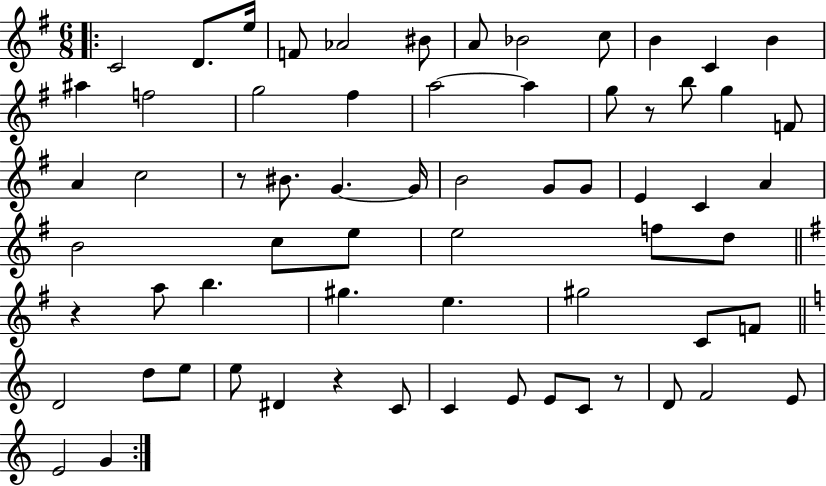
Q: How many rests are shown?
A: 5